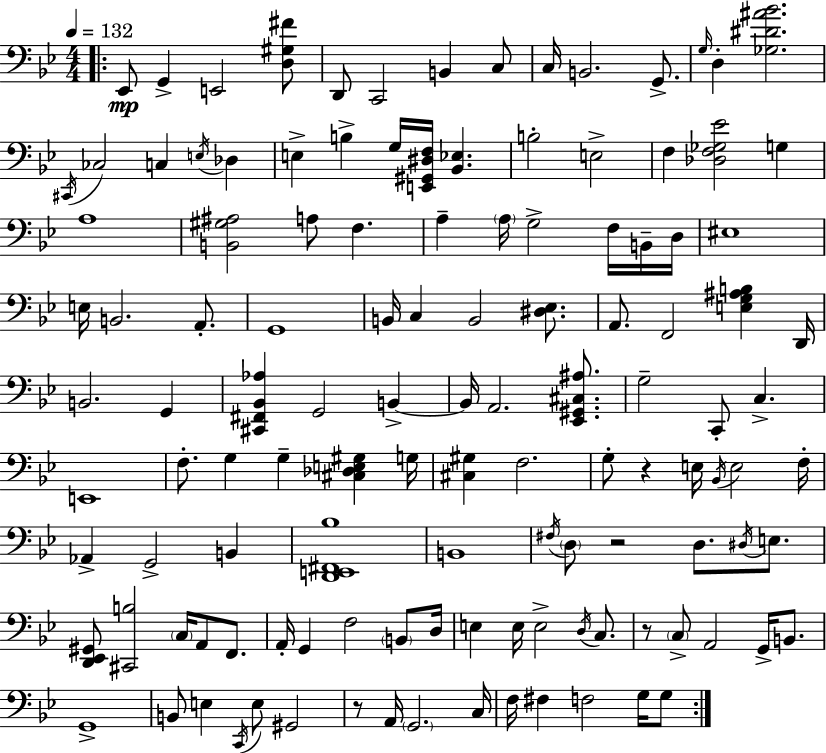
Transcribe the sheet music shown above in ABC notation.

X:1
T:
M:4/4
L:1/8
Q:1/4=132
K:Bb clef=bass
|: !mp!E,, !accent!G,,2 =E,,4 [D,^G,^F] | D,, C,,4 =B,,2 C, | C,/2 =B,,6 !accent!G,,3/2 | {G,/2} .D,2 [_G,^D^AB]6 |
{/^C,,/2} _C,4 =C,2 {/=E,/2} _D,2 | !accent!=E,2 !accent!=B,2 G,/2 [=E,,^G,,^D,F,]/2 [_B,,_E,]3 | .=B,4 !accent!=E,4 | F,2 [_D,F,_G,E]4 =G,2 |
A,8 | [=B,,^G,^A,]4 =A, F,3 | !tenuto!A,2 A,/2 !accent!G,4 F,/2 !tenuto!=B,,/2 D,/2 | ^E,8 |
=E,/2 =B,,6 .A,,3/2 | G,,8 | =B,,/2 C,2 =B,,4 [^D,E,]3/2 | A,,3/2 F,,4 [=E,G,^A,=B,]2 D,,/2 |
=B,,6 G,,2 | [^C,,^F,,B,,_A,]2 G,,4 !accent!=B,,2- | =B,,/2 A,,6 [E,,^G,,^C,^A,]3/2 | !tenuto!G,4 .C,, !accent!C,3 |
=E,,8 | .F,3/2 G,2 !tenuto!G,2 [^C,_D,=E,^G,]2 =G,/2 | [^C,^G,]2 F,6 | .G, z2 =E,/2 {/B,,/2} =E,4 .F,/2 |
!accent!_A,,2 !accent!G,,4 =B,,2 | [D,,=E,,^F,,B,]8 | =B,,8 | {/^F,/2} D, z4 D,3/2 {/^D,/2} =E,3/2 |
[D,,E,,^G,,] [^C,,=B,]4 =C,/2 A,, F,,3/2 | .A,,/2 G,,2 F,4 =B,, D,/2 | =E,2 =E,/2 !accent!=E,4 {/D,/2} C,3/2 | z !accent!C, A,,4 !accent!G,,/2 =B,,3/2 |
!accent!G,,8 | =B,, =E,2 {/C,,/2} =E, ^G,,4 | z A,,/2 G,,6 C,/2 | F,/2 ^F,2 =F,4 G,/2 G, :|